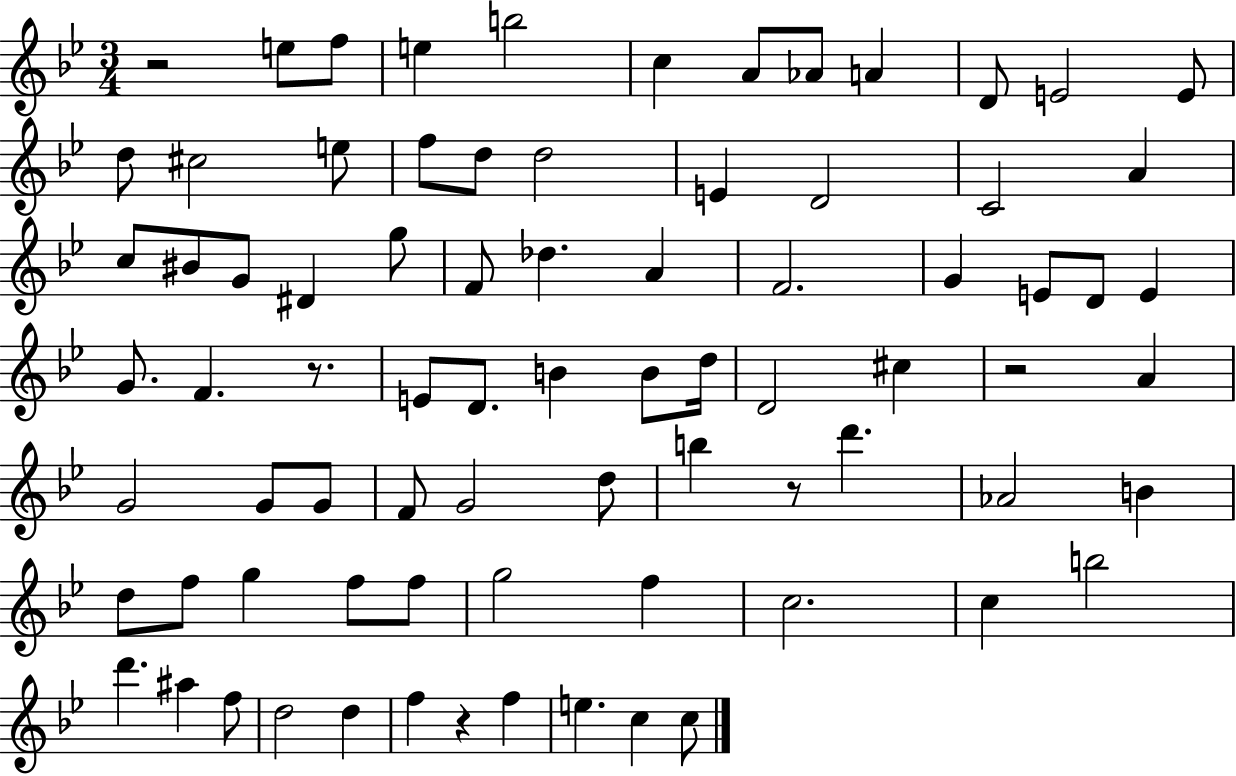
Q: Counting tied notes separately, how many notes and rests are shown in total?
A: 79